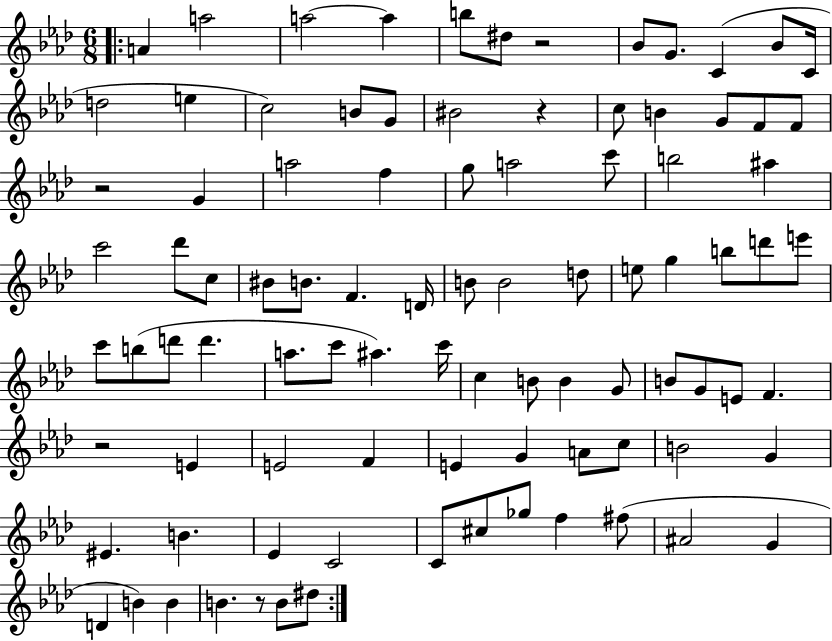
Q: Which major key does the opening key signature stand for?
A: Ab major